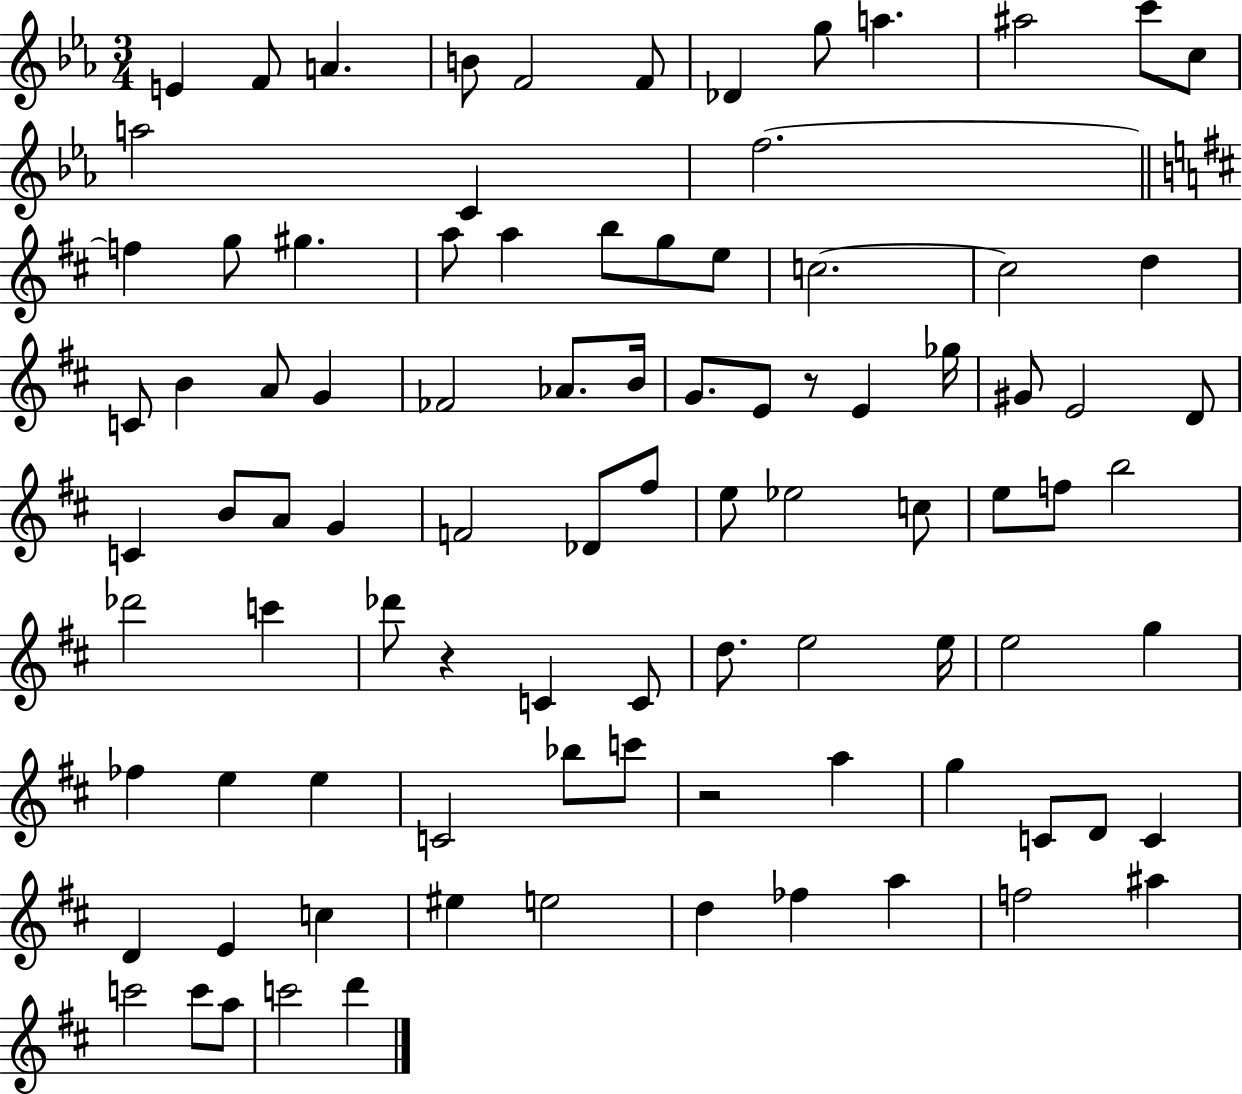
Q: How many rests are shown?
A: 3